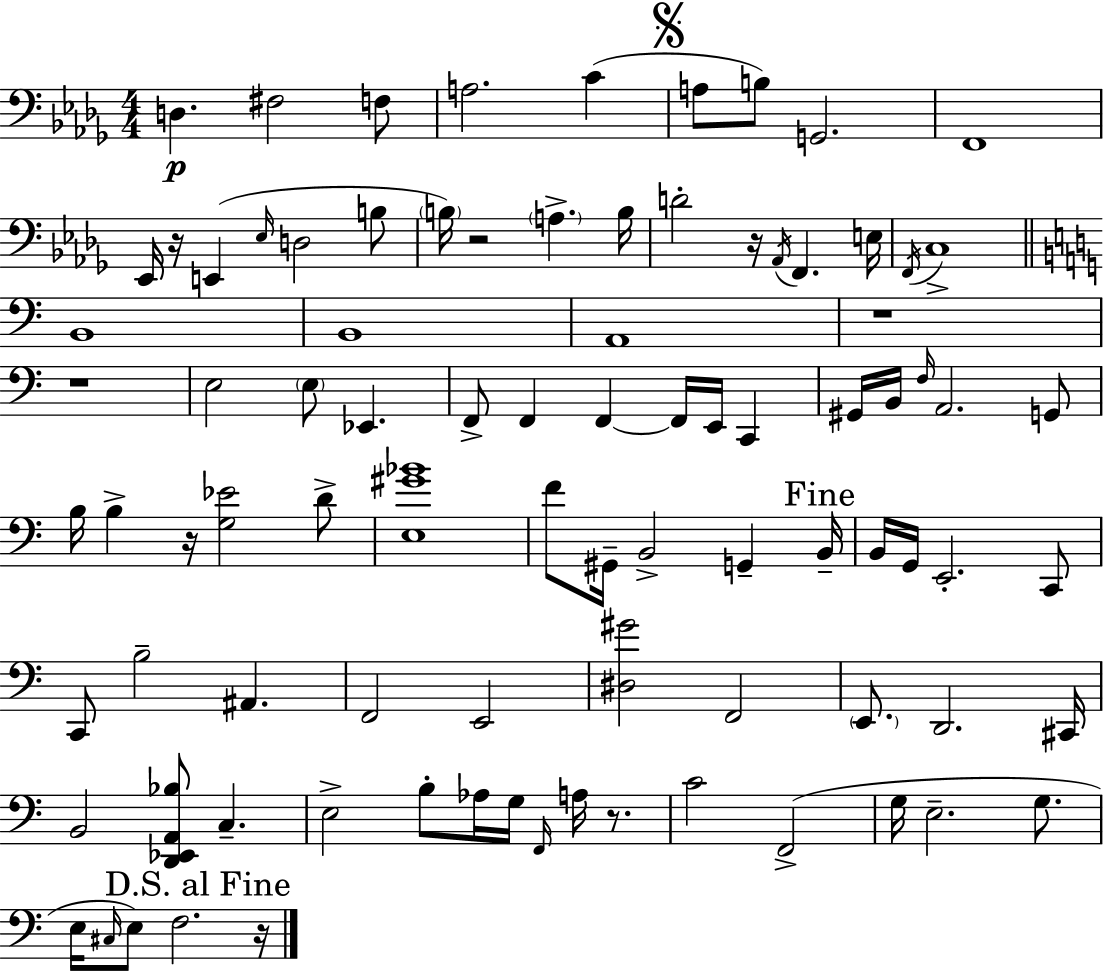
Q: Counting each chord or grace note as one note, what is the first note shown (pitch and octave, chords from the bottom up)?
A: D3